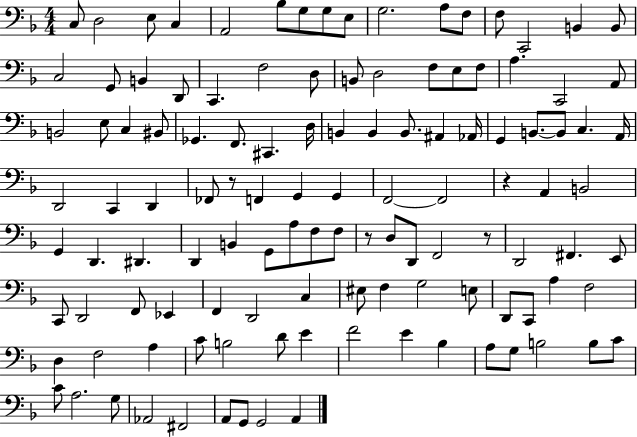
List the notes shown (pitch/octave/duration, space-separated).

C3/e D3/h E3/e C3/q A2/h Bb3/e G3/e G3/e E3/e G3/h. A3/e F3/e F3/e C2/h B2/q B2/e C3/h G2/e B2/q D2/e C2/q. F3/h D3/e B2/e D3/h F3/e E3/e F3/e A3/q. C2/h A2/e B2/h E3/e C3/q B#2/e Gb2/q. F2/e. C#2/q. D3/s B2/q B2/q B2/e. A#2/q Ab2/s G2/q B2/e. B2/e C3/q. A2/s D2/h C2/q D2/q Fb2/e R/e F2/q G2/q G2/q F2/h F2/h R/q A2/q B2/h G2/q D2/q. D#2/q. D2/q B2/q G2/e A3/e F3/e F3/e R/e D3/e D2/e F2/h R/e D2/h F#2/q. E2/e C2/e D2/h F2/e Eb2/q F2/q D2/h C3/q E#3/e F3/q G3/h E3/e D2/e C2/e A3/q F3/h D3/q F3/h A3/q C4/e B3/h D4/e E4/q F4/h E4/q Bb3/q A3/e G3/e B3/h B3/e C4/e C4/e A3/h. G3/e Ab2/h F#2/h A2/e G2/e G2/h A2/q